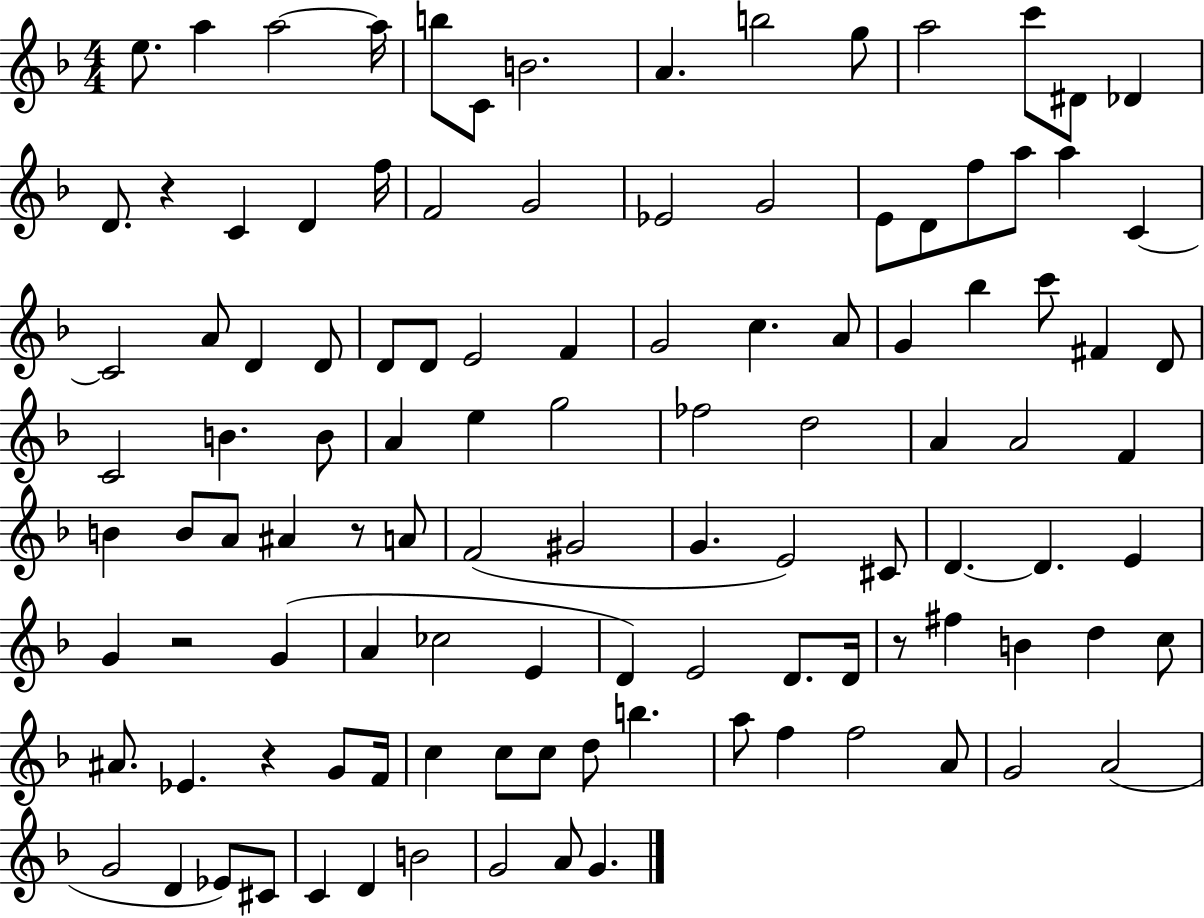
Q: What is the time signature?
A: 4/4